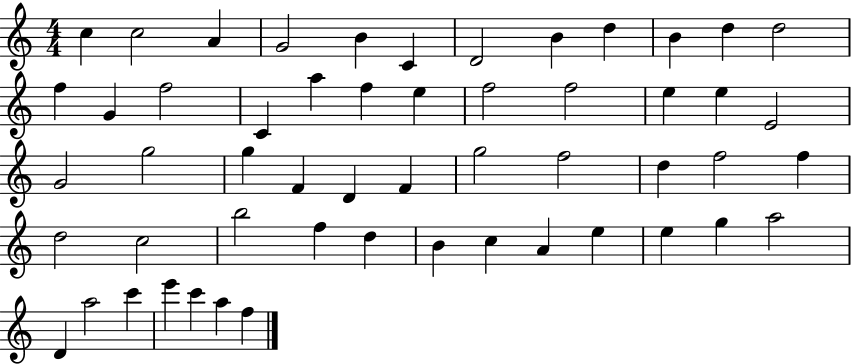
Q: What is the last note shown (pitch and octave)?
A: F5